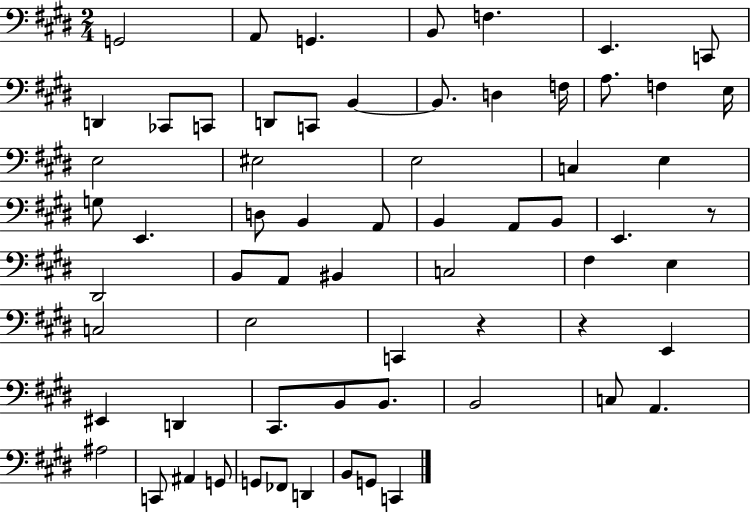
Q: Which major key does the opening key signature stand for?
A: E major